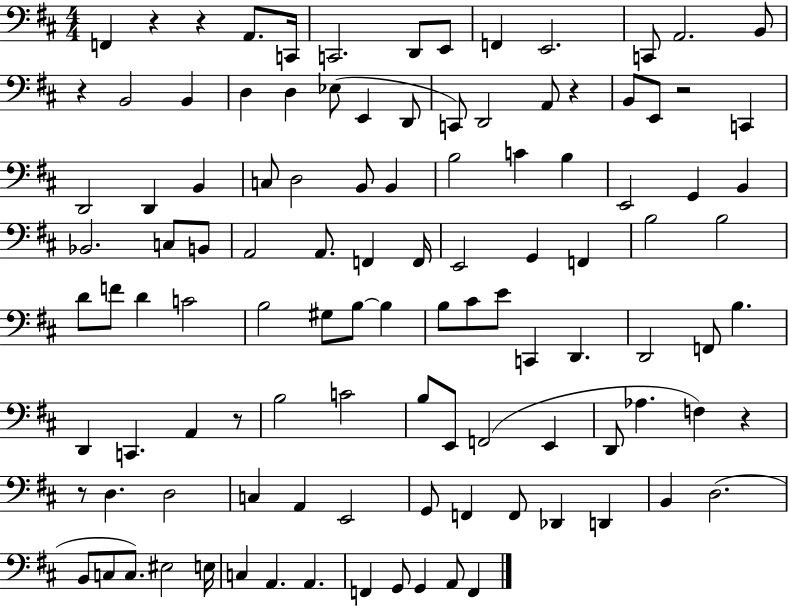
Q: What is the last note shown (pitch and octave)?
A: F2